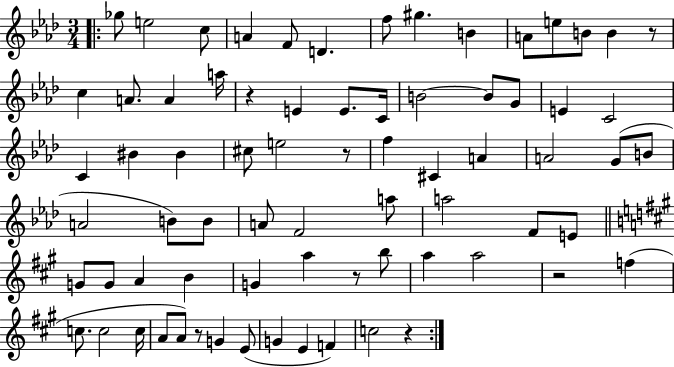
{
  \clef treble
  \numericTimeSignature
  \time 3/4
  \key aes \major
  \repeat volta 2 { \bar ".|:" ges''8 e''2 c''8 | a'4 f'8 d'4. | f''8 gis''4. b'4 | a'8 e''8 b'8 b'4 r8 | \break c''4 a'8. a'4 a''16 | r4 e'4 e'8. c'16 | b'2~ b'8 g'8 | e'4 c'2 | \break c'4 bis'4 bis'4 | cis''8 e''2 r8 | f''4 cis'4 a'4 | a'2 g'8( b'8 | \break a'2 b'8) b'8 | a'8 f'2 a''8 | a''2 f'8 e'8 | \bar "||" \break \key a \major g'8 g'8 a'4 b'4 | g'4 a''4 r8 b''8 | a''4 a''2 | r2 f''4( | \break c''8. c''2 c''16 | a'8 a'8) r8 g'4 e'8( | g'4 e'4 f'4) | c''2 r4 | \break }
}